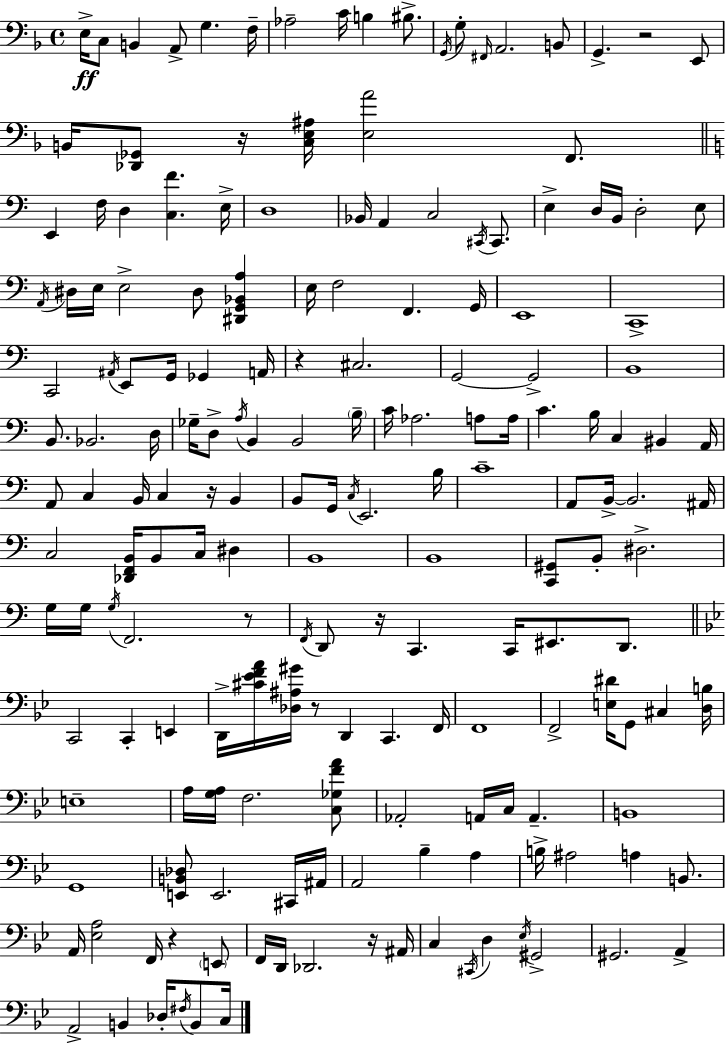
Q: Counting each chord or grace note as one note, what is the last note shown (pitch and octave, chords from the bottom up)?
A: C3